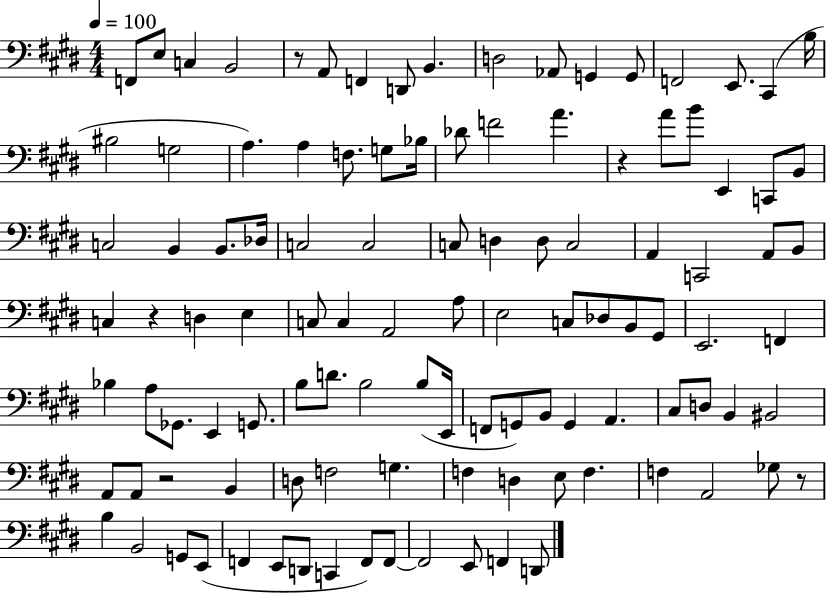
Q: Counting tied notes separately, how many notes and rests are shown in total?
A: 110